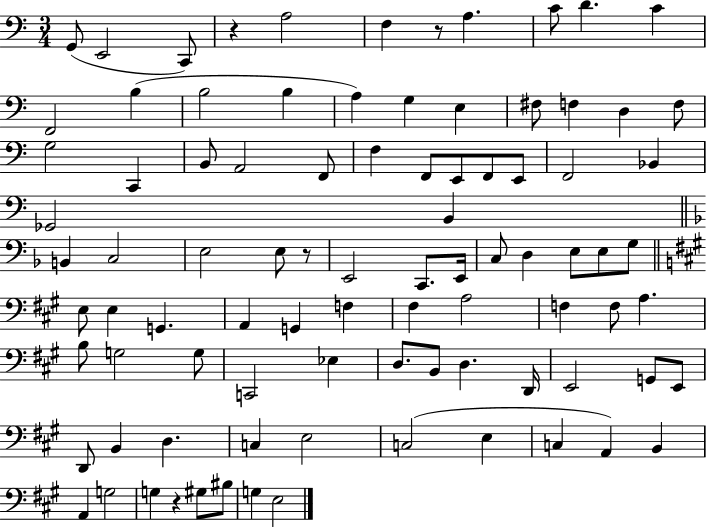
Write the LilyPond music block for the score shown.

{
  \clef bass
  \numericTimeSignature
  \time 3/4
  \key c \major
  g,8( e,2 c,8) | r4 a2 | f4 r8 a4. | c'8 d'4. c'4 | \break f,2 b4( | b2 b4 | a4) g4 e4 | fis8 f4 d4 f8 | \break g2 c,4 | b,8 a,2 f,8 | f4 f,8 e,8 f,8 e,8 | f,2 bes,4 | \break ges,2 b,4 | \bar "||" \break \key d \minor b,4 c2 | e2 e8 r8 | e,2 c,8. e,16 | c8 d4 e8 e8 g8 | \break \bar "||" \break \key a \major e8 e4 g,4. | a,4 g,4 f4 | fis4 a2 | f4 f8 a4. | \break b8 g2 g8 | c,2 ees4 | d8. b,8 d4. d,16 | e,2 g,8 e,8 | \break d,8 b,4 d4. | c4 e2 | c2( e4 | c4 a,4) b,4 | \break a,4 g2 | g4 r4 gis8 bis8 | g4 e2 | \bar "|."
}